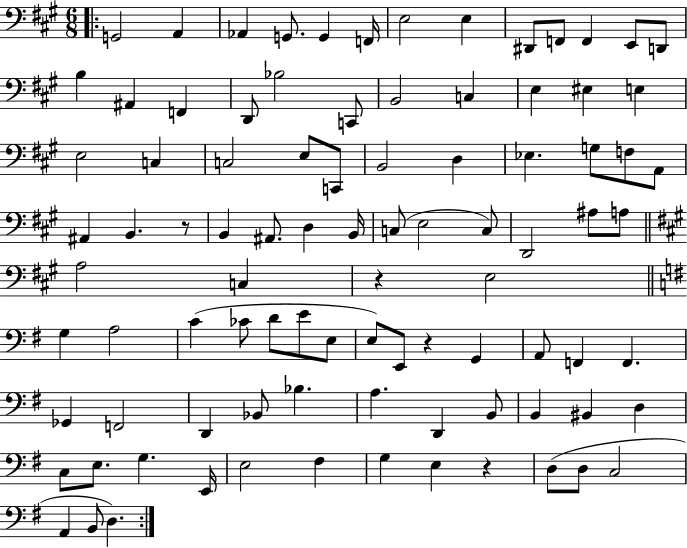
{
  \clef bass
  \numericTimeSignature
  \time 6/8
  \key a \major
  \repeat volta 2 { \bar ".|:" g,2 a,4 | aes,4 g,8. g,4 f,16 | e2 e4 | dis,8 f,8 f,4 e,8 d,8 | \break b4 ais,4 f,4 | d,8 bes2 c,8 | b,2 c4 | e4 eis4 e4 | \break e2 c4 | c2 e8 c,8 | b,2 d4 | ees4. g8 f8 a,8 | \break ais,4 b,4. r8 | b,4 ais,8. d4 b,16 | c8( e2 c8) | d,2 ais8 a8 | \break \bar "||" \break \key a \major a2 c4 | r4 e2 | \bar "||" \break \key e \minor g4 a2 | c'4( ces'8 d'8 e'8 e8 | e8) e,8 r4 g,4 | a,8 f,4 f,4. | \break ges,4 f,2 | d,4 bes,8 bes4. | a4. d,4 b,8 | b,4 bis,4 d4 | \break c8 e8. g4. e,16 | e2 fis4 | g4 e4 r4 | d8( d8 c2 | \break a,4 b,8 d4.) | }
}